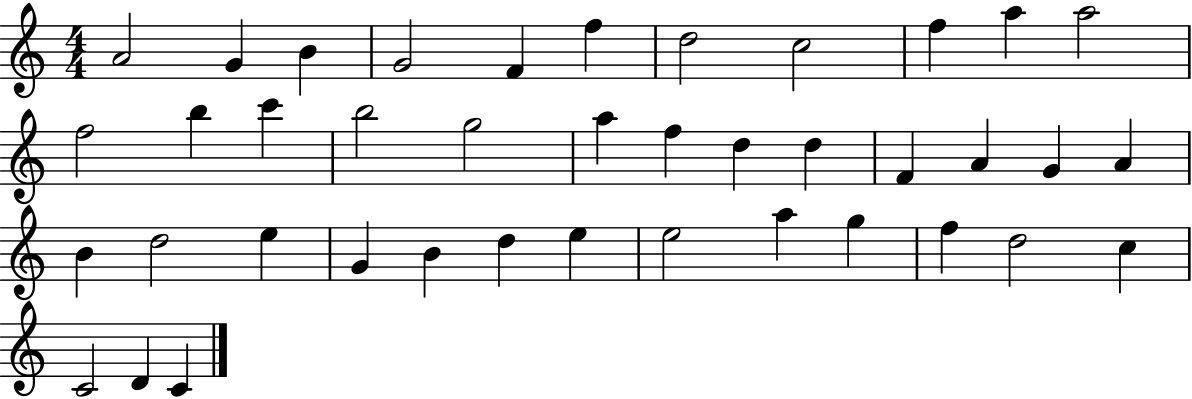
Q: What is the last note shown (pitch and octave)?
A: C4